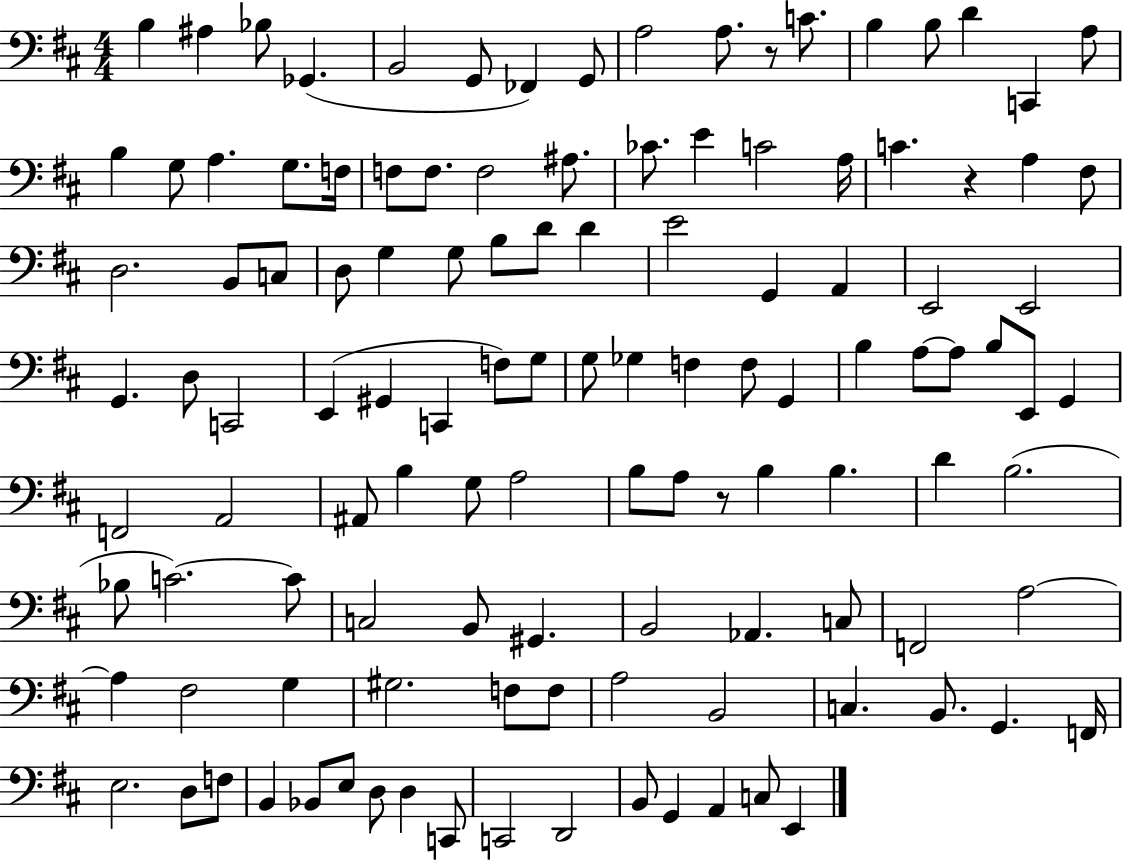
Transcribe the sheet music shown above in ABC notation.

X:1
T:
M:4/4
L:1/8
K:D clef=bass
B,2 ^A,2 _B, (_G,,3 | B,,4 G,, _F,,2) G,, | A,4 A,3/2 z =C3/2 | B,2 B, D2 =C,,2 A, |
B,2 G, A,3 G,3/2 =F,/2 | =F, =F,3/2 =F,4 ^A,3/2 | _C3/2 E2 =C4 A,/2 | =C3 z2 A,2 F, |
D,6 B,, =C, | D, G,2 G, B, D D2 | E4 G,,2 A,,2 | E,,4 E,,4 |
G,,3 D, =C,,4 | (E,,2 ^G,,2 =C,,2 =F,) =G, | G, _G,2 =F,2 =F, =G,,2 | B,2 A,- A, B, E,, G,,2 |
=F,,4 A,,4 | ^A,, B,2 G, =A,4 | B, A, z B,2 B,3 | D2 (B,6 |
_B, =C6-) =C | =C,4 B,, ^G,,3 | B,,4 _A,,3 =C, | =F,,4 A,4- |
A,2 F,4 G,2 | ^G,6 =F, =F, | A,4 B,,4 | =C,3 B,,3/2 G,,3 =F,,/2 |
E,6 D, =F, | B,,2 _B,, E, D, D,2 =C,, | =C,,4 D,,4 | B,, G,,2 A,,2 =C, E,,2 |]